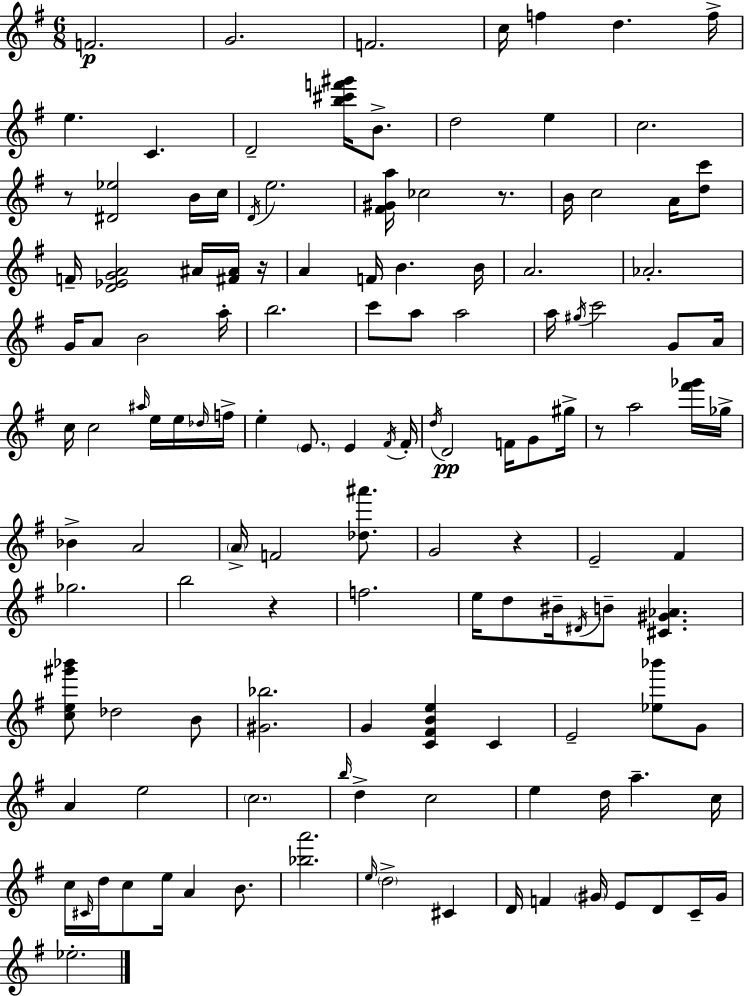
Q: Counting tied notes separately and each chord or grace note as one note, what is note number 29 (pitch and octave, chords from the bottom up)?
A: A#4